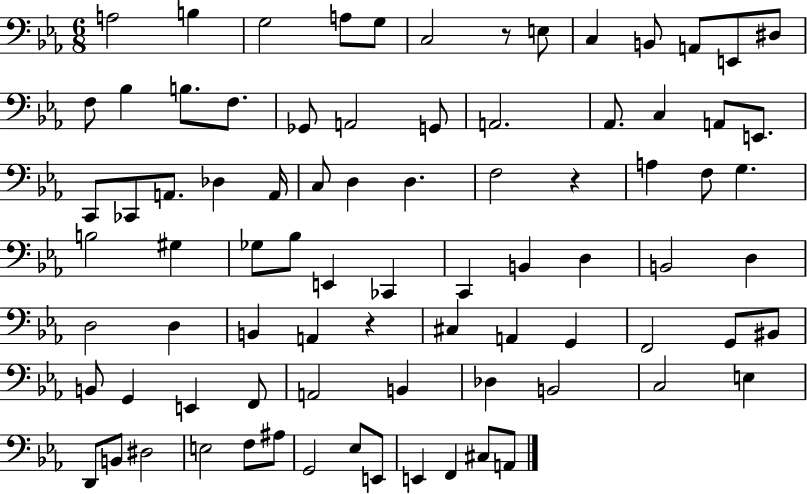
A3/h B3/q G3/h A3/e G3/e C3/h R/e E3/e C3/q B2/e A2/e E2/e D#3/e F3/e Bb3/q B3/e. F3/e. Gb2/e A2/h G2/e A2/h. Ab2/e. C3/q A2/e E2/e. C2/e Cb2/e A2/e. Db3/q A2/s C3/e D3/q D3/q. F3/h R/q A3/q F3/e G3/q. B3/h G#3/q Gb3/e Bb3/e E2/q Cb2/q C2/q B2/q D3/q B2/h D3/q D3/h D3/q B2/q A2/q R/q C#3/q A2/q G2/q F2/h G2/e B#2/e B2/e G2/q E2/q F2/e A2/h B2/q Db3/q B2/h C3/h E3/q D2/e B2/e D#3/h E3/h F3/e A#3/e G2/h Eb3/e E2/e E2/q F2/q C#3/e A2/e